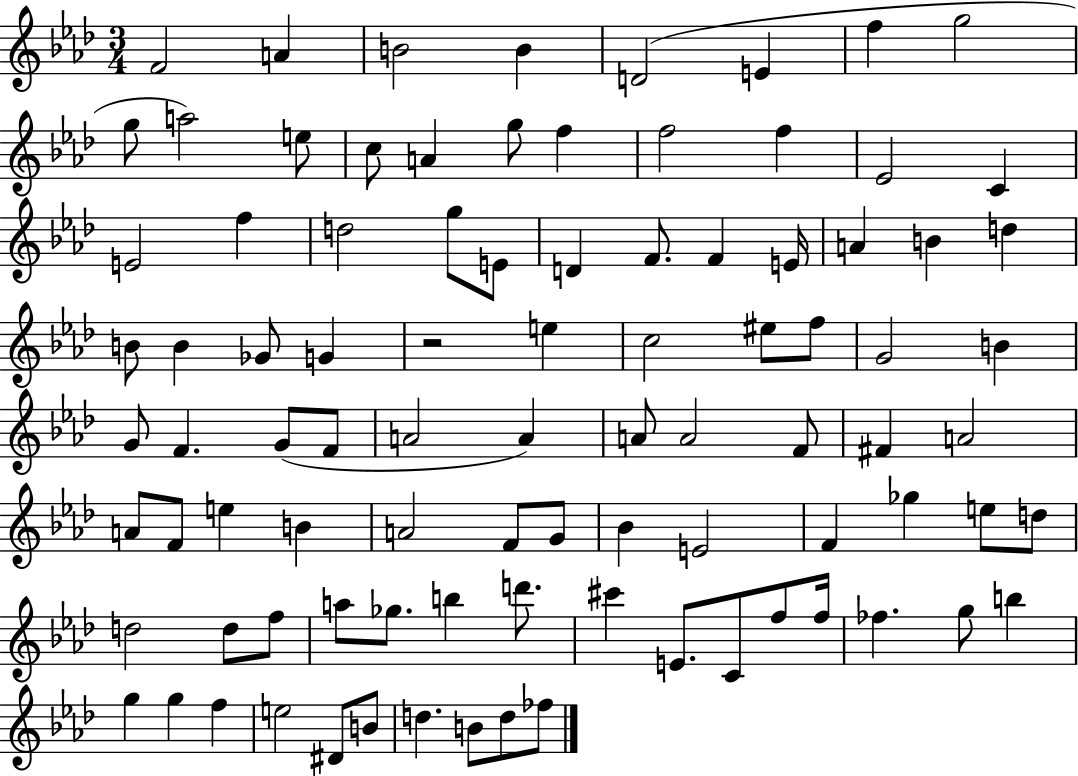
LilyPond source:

{
  \clef treble
  \numericTimeSignature
  \time 3/4
  \key aes \major
  f'2 a'4 | b'2 b'4 | d'2( e'4 | f''4 g''2 | \break g''8 a''2) e''8 | c''8 a'4 g''8 f''4 | f''2 f''4 | ees'2 c'4 | \break e'2 f''4 | d''2 g''8 e'8 | d'4 f'8. f'4 e'16 | a'4 b'4 d''4 | \break b'8 b'4 ges'8 g'4 | r2 e''4 | c''2 eis''8 f''8 | g'2 b'4 | \break g'8 f'4. g'8( f'8 | a'2 a'4) | a'8 a'2 f'8 | fis'4 a'2 | \break a'8 f'8 e''4 b'4 | a'2 f'8 g'8 | bes'4 e'2 | f'4 ges''4 e''8 d''8 | \break d''2 d''8 f''8 | a''8 ges''8. b''4 d'''8. | cis'''4 e'8. c'8 f''8 f''16 | fes''4. g''8 b''4 | \break g''4 g''4 f''4 | e''2 dis'8 b'8 | d''4. b'8 d''8 fes''8 | \bar "|."
}